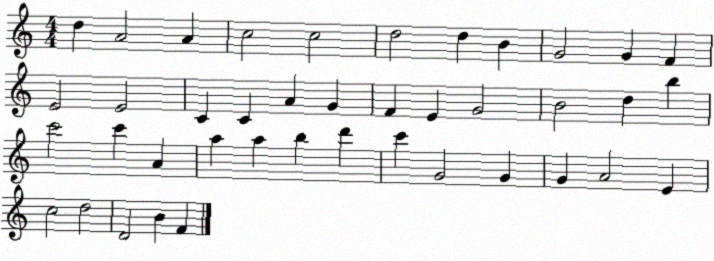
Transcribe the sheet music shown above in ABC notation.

X:1
T:
M:4/4
L:1/8
K:C
d2 A4 A2 | c4 c4 | d4 d2 B2 | G4 G2 F2 |
E4 E4 | C2 C2 A2 G2 | F2 E2 G4 | B4 d2 b2 |
c'4 c'2 A2 | a2 a2 b2 d'2 | c'2 G4 G2 | G2 A4 E2 |
c4 d4 | D4 B2 F2 |]